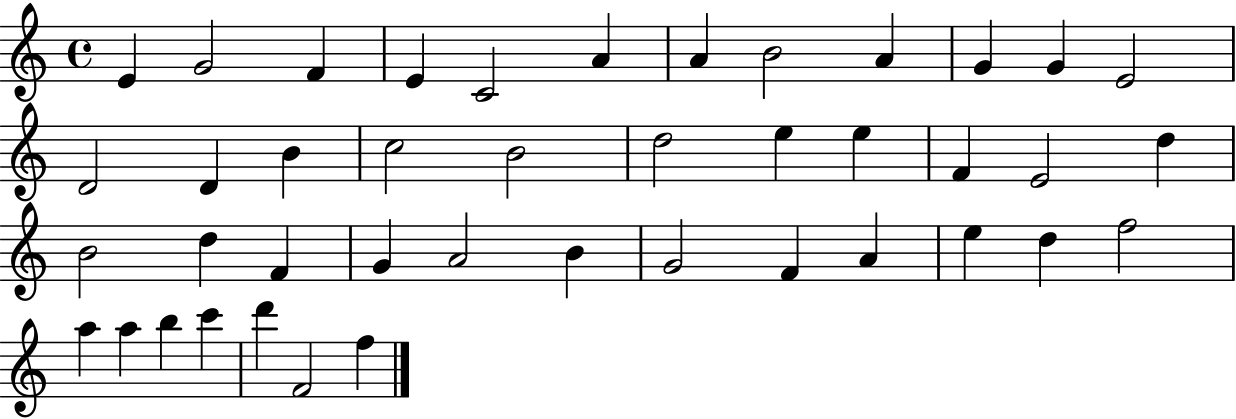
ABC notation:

X:1
T:
M:C
L:1/8
K:C
E2 G4 F2 | E2 C4 A2 | A2 B4 A2 | G2 G2 E4 |
D4 D2 B2 | c4 B4 | d4 e2 e2 | F2 E4 d2 |
B4 d2 F2 | G2 A4 B2 | G4 F2 A2 | e2 d2 f4 |
a2 a2 b2 c'2 | d'2 F4 f2 |]